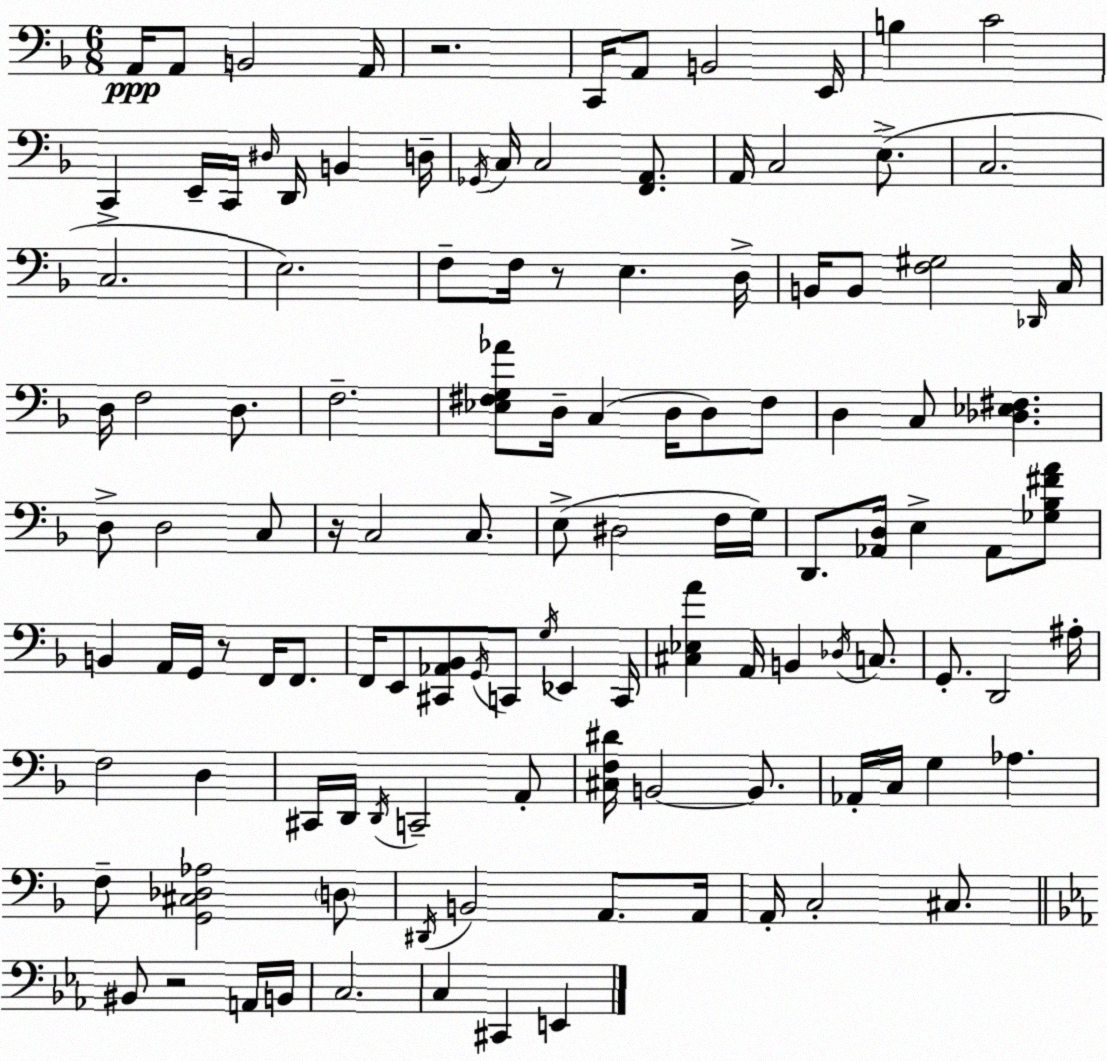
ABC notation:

X:1
T:
M:6/8
L:1/8
K:Dm clef=bass
!ppp!A,,/2 A,, =B,,4 A,,/2 | z6 | C,,/2 A,, =B,,4 E,,/2 | =B,2 C4 |
!accent!C,,2 !tenuto!E,,/2 C,,/2 {^D,/2} =D,,/2 =B,,2 !tenuto!=D,/2 | {/_G,,/2} C,/2 C,4 [F,,A,,]3/2 | A,,/2 C,4 (!accent!E,3/2 | C,6 |
C,6 | E,6) | !tenuto!F, F,/2 z E,3 !accent!D,/2 | =B,,/2 =B,, [F,^G,]4 {_D,,/2} C,/2 |
D,/2 F,4 D,3/2 | !tenuto!F,6 | [_E,^F,G,_A] !tenuto!D,/2 (C,2 D,/2 D,) ^F, | D,2 C, [_D,_E,^F,]3 |
!accent!D, D,4 C, | z/2 C,4 C,3/2 | (!accent!E, ^D,4 F,/2 G,/2) | D,,3/2 [_A,,D,]/2 !accent!E,2 _A,, [_G,B,^F=A] |
=B,,2 A,,/2 G,,/2 z F,,/2 F,,3/2 | F,,/2 E,, [^C,,_A,,B,,] {/G,,/2} =C,, {/G,/2} _E,,2 =C,,/2 | [^C,_E,A]2 A,,/2 =B,,2 {/_D,/2} =C,3/2 | .G,,3/2 D,,4 .^A,/2 |
F,4 D,2 | ^C,,/2 D,,/2 {/D,,/2} !tenuto!=C,,4 .A,, | [^C,F,^D]/2 =B,,4- =B,,3/2 | ._A,,/2 C,/2 G,2 _A,3 |
!tenuto!F, [G,,^C,_D,_A,]4 =D, | {/^D,,/2} =B,,4 A,,3/2 A,,/2 | .A,,/2 .C,4 ^C,3/2 ||
K:Eb clef=bass
^B,, z4 =A,,/2 =B,,/2 | C,6 | C,2 ^C,,2 =E,,2 |]